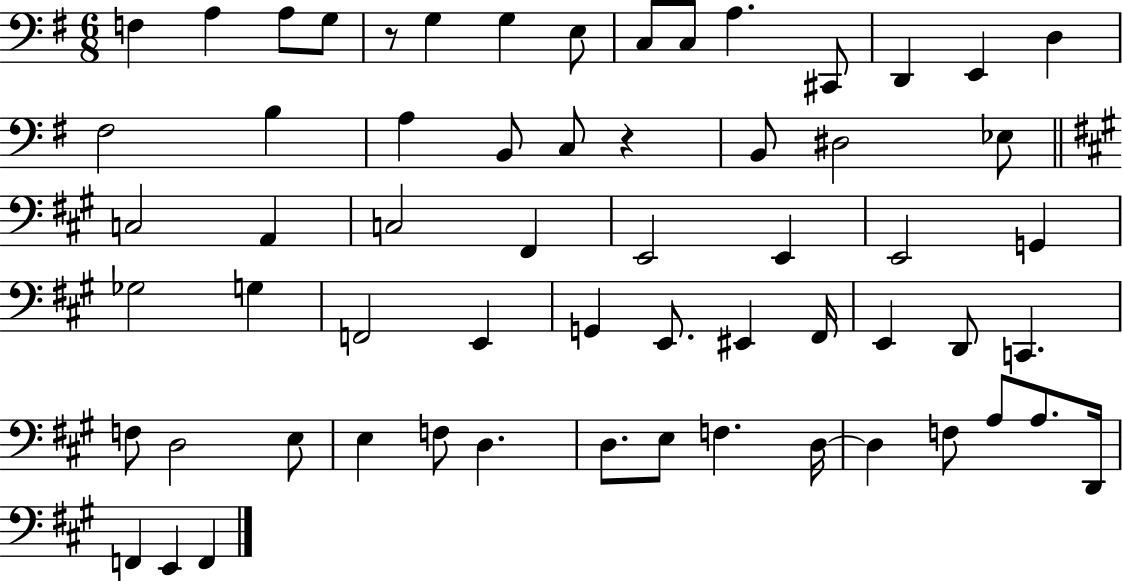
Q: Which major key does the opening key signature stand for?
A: G major